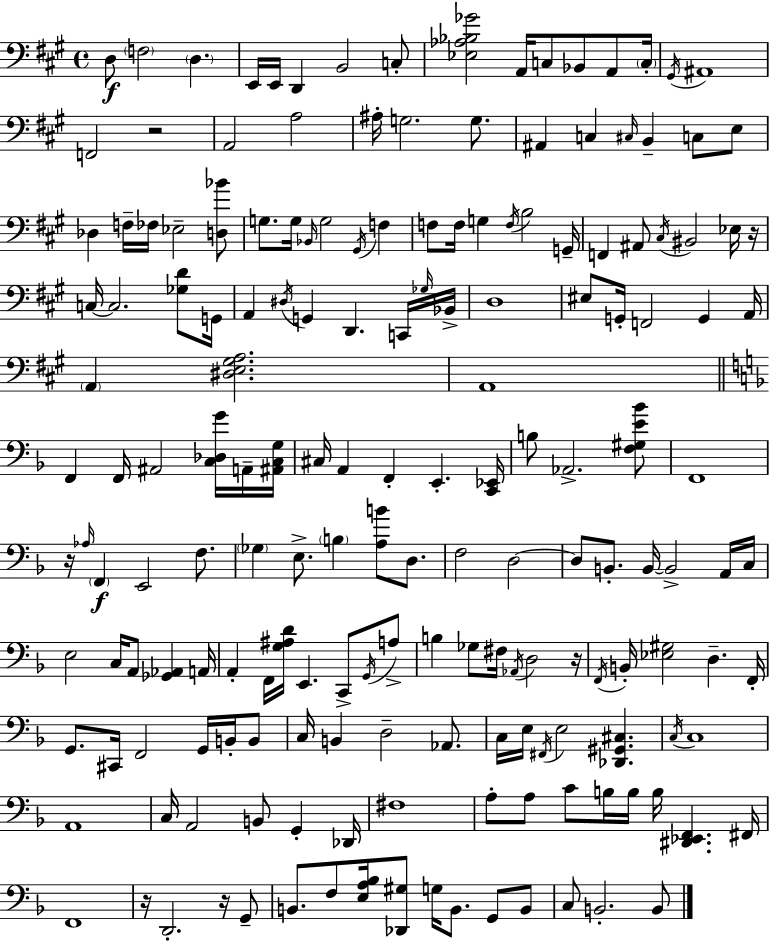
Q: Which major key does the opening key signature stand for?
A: A major